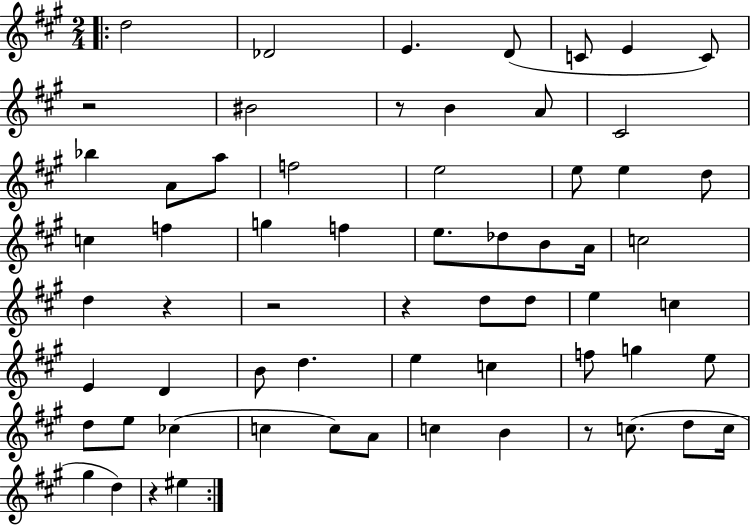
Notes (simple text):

D5/h Db4/h E4/q. D4/e C4/e E4/q C4/e R/h B#4/h R/e B4/q A4/e C#4/h Bb5/q A4/e A5/e F5/h E5/h E5/e E5/q D5/e C5/q F5/q G5/q F5/q E5/e. Db5/e B4/e A4/s C5/h D5/q R/q R/h R/q D5/e D5/e E5/q C5/q E4/q D4/q B4/e D5/q. E5/q C5/q F5/e G5/q E5/e D5/e E5/e Cb5/q C5/q C5/e A4/e C5/q B4/q R/e C5/e. D5/e C5/s G#5/q D5/q R/q E#5/q